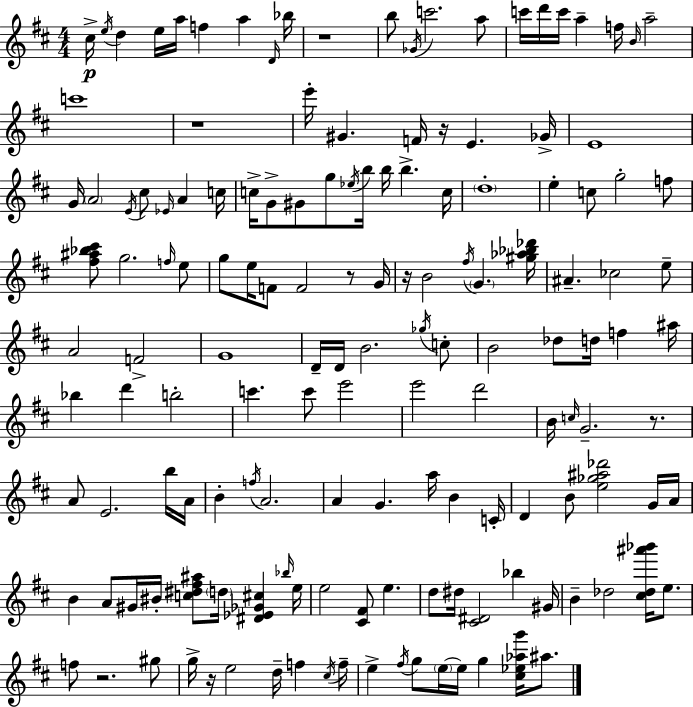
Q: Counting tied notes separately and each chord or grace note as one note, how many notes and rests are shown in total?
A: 150